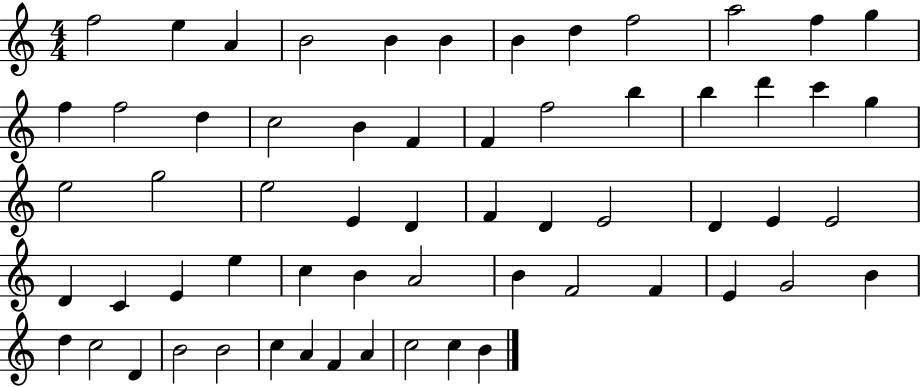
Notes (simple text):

F5/h E5/q A4/q B4/h B4/q B4/q B4/q D5/q F5/h A5/h F5/q G5/q F5/q F5/h D5/q C5/h B4/q F4/q F4/q F5/h B5/q B5/q D6/q C6/q G5/q E5/h G5/h E5/h E4/q D4/q F4/q D4/q E4/h D4/q E4/q E4/h D4/q C4/q E4/q E5/q C5/q B4/q A4/h B4/q F4/h F4/q E4/q G4/h B4/q D5/q C5/h D4/q B4/h B4/h C5/q A4/q F4/q A4/q C5/h C5/q B4/q